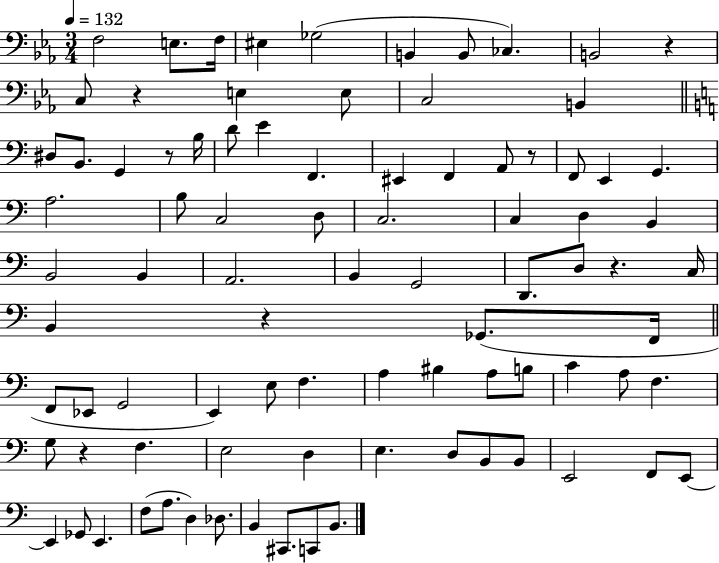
F3/h E3/e. F3/s E#3/q Gb3/h B2/q B2/e Cb3/q. B2/h R/q C3/e R/q E3/q E3/e C3/h B2/q D#3/e B2/e. G2/q R/e B3/s D4/e E4/q F2/q. E#2/q F2/q A2/e R/e F2/e E2/q G2/q. A3/h. B3/e C3/h D3/e C3/h. C3/q D3/q B2/q B2/h B2/q A2/h. B2/q G2/h D2/e. D3/e R/q. C3/s B2/q R/q Gb2/e. F2/s F2/e Eb2/e G2/h E2/q E3/e F3/q. A3/q B#3/q A3/e B3/e C4/q A3/e F3/q. G3/e R/q F3/q. E3/h D3/q E3/q. D3/e B2/e B2/e E2/h F2/e E2/e E2/q Gb2/e E2/q. F3/e A3/e. D3/q Db3/e. B2/q C#2/e. C2/e B2/e.